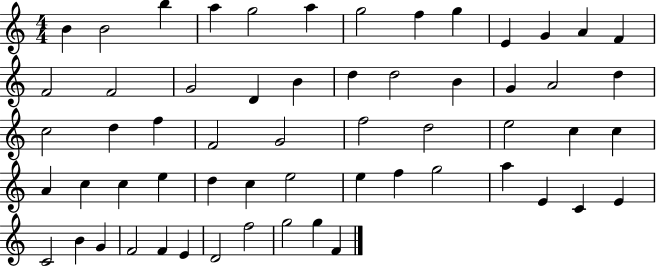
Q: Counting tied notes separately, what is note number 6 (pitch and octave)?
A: A5